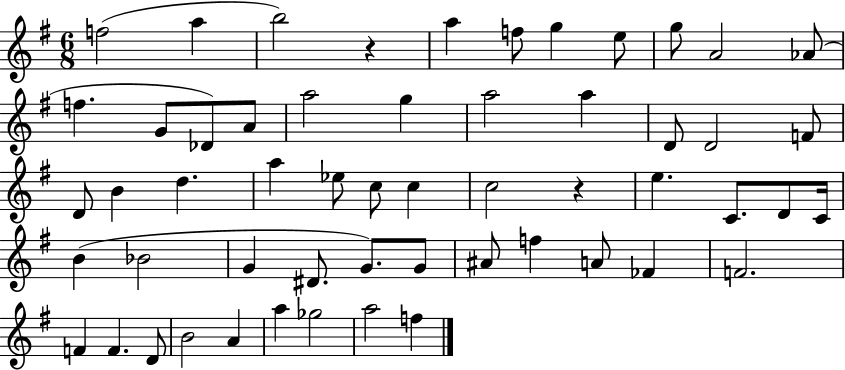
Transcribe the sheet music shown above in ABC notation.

X:1
T:
M:6/8
L:1/8
K:G
(=f4 a2 | b4) z2 | a2 =f g2 e | g A4 (_A |
=f3 G _D) A | a4 g2 | a4 a2 | D D4 =F |
D B2 d3 | a2 _e c c2 | c4 z2 | e3 C3/2 D C/2 |
(B2 _B4 | G2 ^D3/2 G3/2) G | ^A =f2 =A _F2 | =F6 |
=F2 =F3 D | B4 A2 | a2 _g4 | a4 =f2 |]